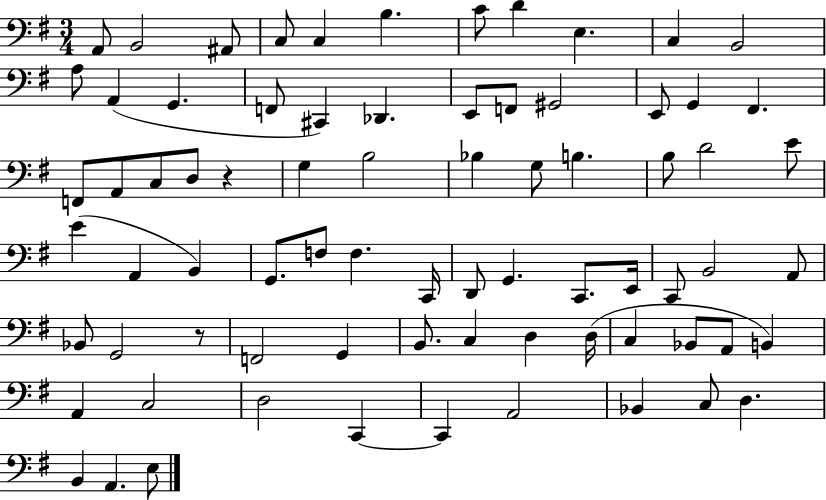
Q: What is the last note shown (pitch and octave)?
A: E3